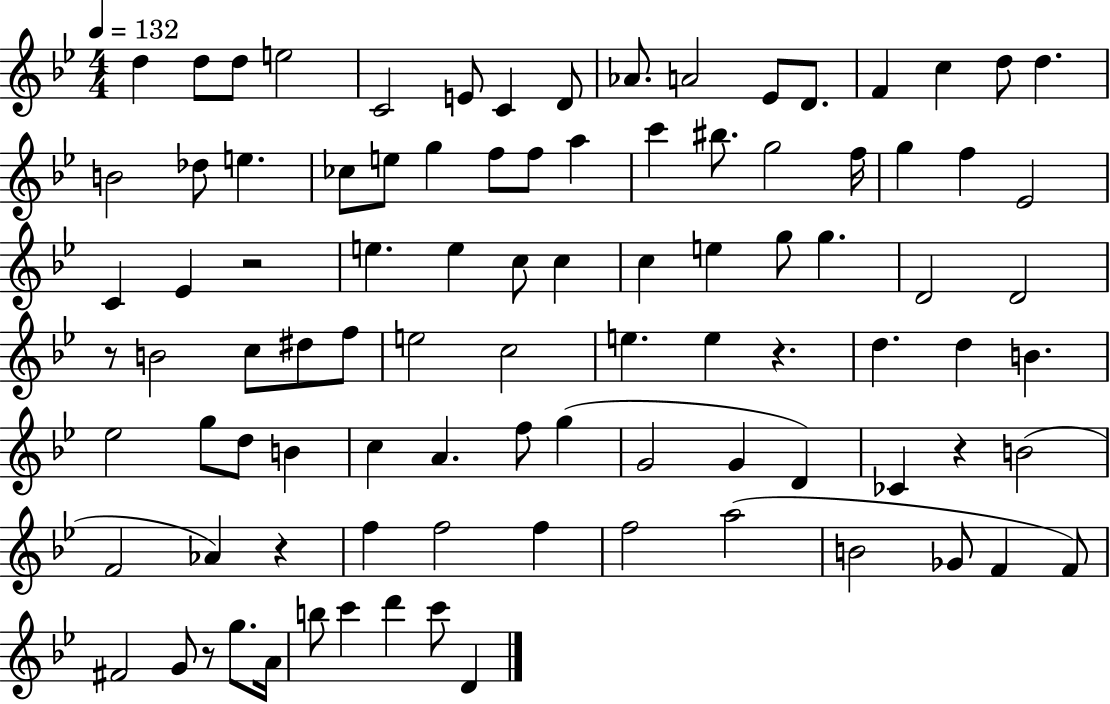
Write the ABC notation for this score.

X:1
T:
M:4/4
L:1/8
Q:1/4=132
K:Bb
d2 d d =e4 | C4 =E C2 D | _A3/2 =A4 E D3/2 | F2 c2 d d3 |
=B4 _d =e3 | _c =e g2 f f a2 | c'2 ^b3/2 g4 f/2 | g2 f2 E4 |
C2 E2 z4 | =e3 =e2 c c2 | c2 =e2 g g3 | D4 D4 |
z =B4 c ^d f | =e4 c4 | =e3 =e2 z3 | d3 d2 =B3 |
e4 g d =B2 | c2 A3 f (g2 | G4 G2 D2) | _C2 z2 (=B4 |
F4 _A2) z2 | f2 f4 f2 | f4 (a4 | =B4 _G F2 F) |
^F4 G z g3/2 A/2 | =b c'2 d'2 c' D2 |]